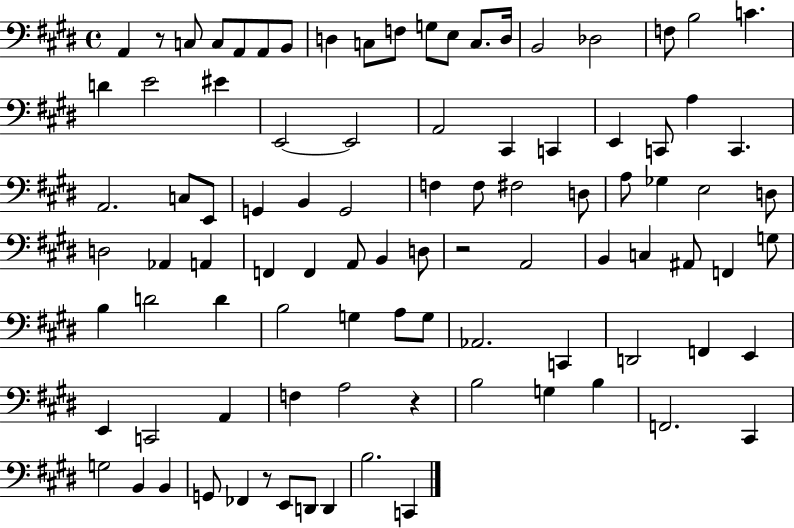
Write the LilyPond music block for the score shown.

{
  \clef bass
  \time 4/4
  \defaultTimeSignature
  \key e \major
  a,4 r8 c8 c8 a,8 a,8 b,8 | d4 c8 f8 g8 e8 c8. d16 | b,2 des2 | f8 b2 c'4. | \break d'4 e'2 eis'4 | e,2~ e,2 | a,2 cis,4 c,4 | e,4 c,8 a4 c,4. | \break a,2. c8 e,8 | g,4 b,4 g,2 | f4 f8 fis2 d8 | a8 ges4 e2 d8 | \break d2 aes,4 a,4 | f,4 f,4 a,8 b,4 d8 | r2 a,2 | b,4 c4 ais,8 f,4 g8 | \break b4 d'2 d'4 | b2 g4 a8 g8 | aes,2. c,4 | d,2 f,4 e,4 | \break e,4 c,2 a,4 | f4 a2 r4 | b2 g4 b4 | f,2. cis,4 | \break g2 b,4 b,4 | g,8 fes,4 r8 e,8 d,8 d,4 | b2. c,4 | \bar "|."
}